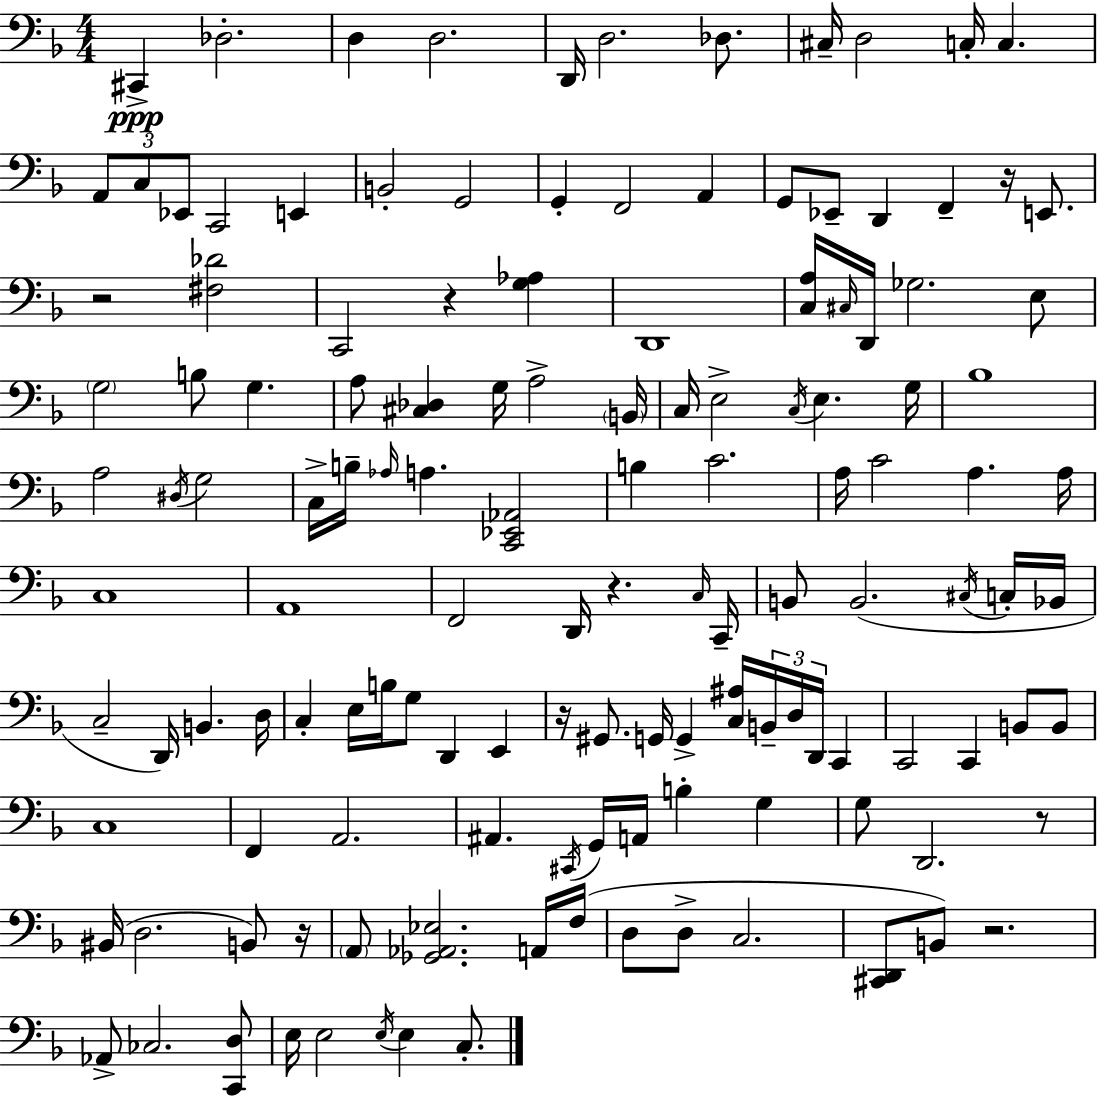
{
  \clef bass
  \numericTimeSignature
  \time 4/4
  \key f \major
  cis,4->\ppp des2.-. | d4 d2. | d,16 d2. des8. | cis16-- d2 c16-. c4. | \break \tuplet 3/2 { a,8 c8 ees,8 } c,2 e,4 | b,2-. g,2 | g,4-. f,2 a,4 | g,8 ees,8-- d,4 f,4-- r16 e,8. | \break r2 <fis des'>2 | c,2 r4 <g aes>4 | d,1 | <c a>16 \grace { cis16 } d,16 ges2. e8 | \break \parenthesize g2 b8 g4. | a8 <cis des>4 g16 a2-> \parenthesize b,16 | c16 e2-> \acciaccatura { c16 } e4. g16 | bes1 | \break a2 \acciaccatura { dis16 } g2 | c16-> b16-- \grace { aes16 } a4. <c, ees, aes,>2 | b4 c'2. | a16 c'2 a4. a16 | \break c1 | a,1 | f,2 d,16 r4. \grace { c16 } c,16-- | b,8 b,2.( \acciaccatura { cis16 } c16-. bes,16 | \break c2-- d,16) b,4. d16 | c4-. e16 b16 g8 d,4 e,4 | r16 gis,8. g,16 g,4-> <c ais>16 \tuplet 3/2 { b,16-- d16 d,16 } c,4 | c,2 c,4 b,8 b,8 | \break c1 | f,4 a,2. | ais,4. \acciaccatura { cis,16 } g,16 a,16 b4-. g4 | g8 d,2. r8 | \break bis,16( d2. b,8) r16 | \parenthesize a,8 <ges, aes, ees>2. a,16 f16( | d8 d8-> c2. | <cis, d,>8 b,8) r2. | \break aes,8-> ces2. <c, d>8 | e16 e2 \acciaccatura { e16 } e4 c8.-. | \bar "|."
}